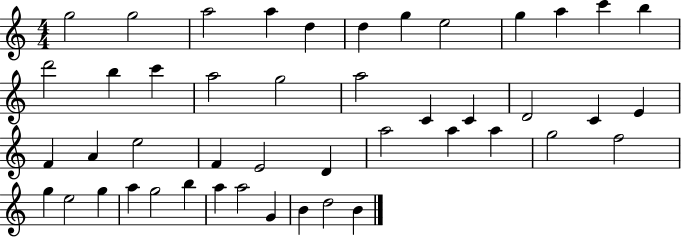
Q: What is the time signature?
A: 4/4